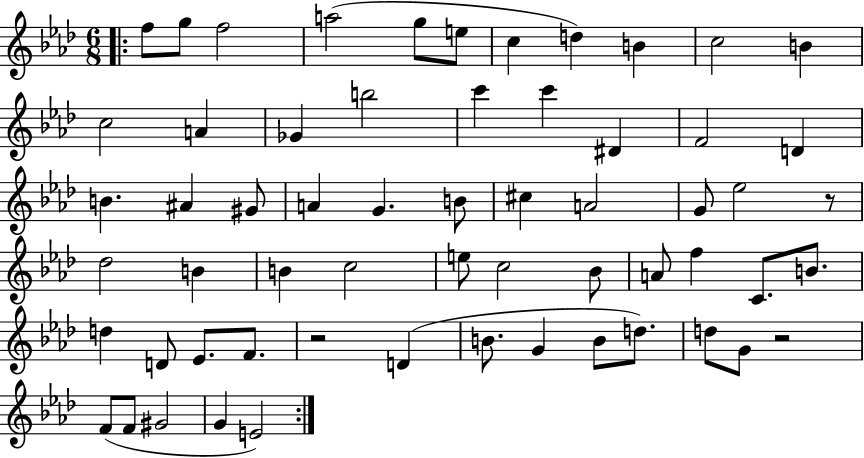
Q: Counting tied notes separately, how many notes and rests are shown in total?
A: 60